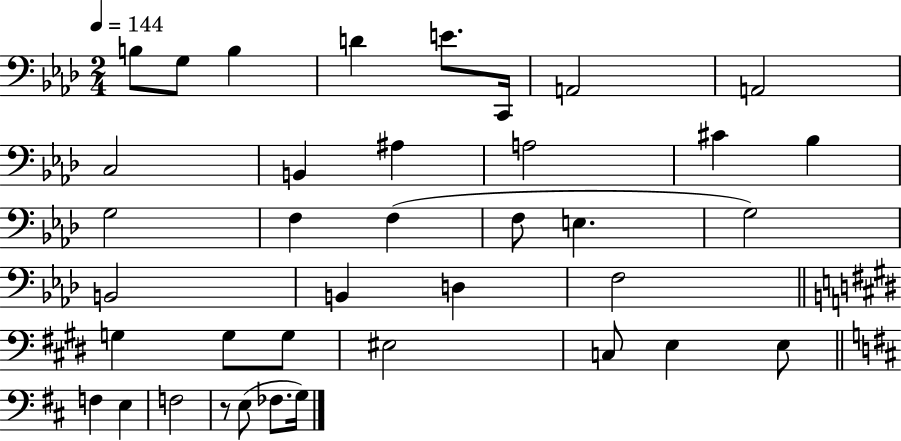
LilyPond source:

{
  \clef bass
  \numericTimeSignature
  \time 2/4
  \key aes \major
  \tempo 4 = 144
  b8 g8 b4 | d'4 e'8. c,16 | a,2 | a,2 | \break c2 | b,4 ais4 | a2 | cis'4 bes4 | \break g2 | f4 f4( | f8 e4. | g2) | \break b,2 | b,4 d4 | f2 | \bar "||" \break \key e \major g4 g8 g8 | eis2 | c8 e4 e8 | \bar "||" \break \key b \minor f4 e4 | f2 | r8 e8( fes8. g16) | \bar "|."
}